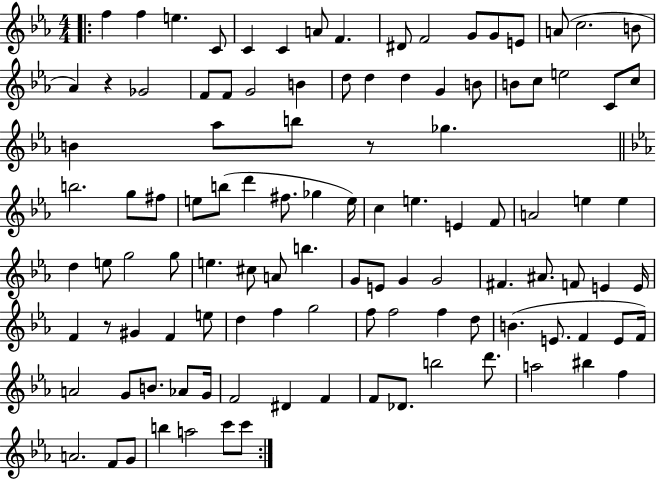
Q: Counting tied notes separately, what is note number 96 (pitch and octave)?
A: B5